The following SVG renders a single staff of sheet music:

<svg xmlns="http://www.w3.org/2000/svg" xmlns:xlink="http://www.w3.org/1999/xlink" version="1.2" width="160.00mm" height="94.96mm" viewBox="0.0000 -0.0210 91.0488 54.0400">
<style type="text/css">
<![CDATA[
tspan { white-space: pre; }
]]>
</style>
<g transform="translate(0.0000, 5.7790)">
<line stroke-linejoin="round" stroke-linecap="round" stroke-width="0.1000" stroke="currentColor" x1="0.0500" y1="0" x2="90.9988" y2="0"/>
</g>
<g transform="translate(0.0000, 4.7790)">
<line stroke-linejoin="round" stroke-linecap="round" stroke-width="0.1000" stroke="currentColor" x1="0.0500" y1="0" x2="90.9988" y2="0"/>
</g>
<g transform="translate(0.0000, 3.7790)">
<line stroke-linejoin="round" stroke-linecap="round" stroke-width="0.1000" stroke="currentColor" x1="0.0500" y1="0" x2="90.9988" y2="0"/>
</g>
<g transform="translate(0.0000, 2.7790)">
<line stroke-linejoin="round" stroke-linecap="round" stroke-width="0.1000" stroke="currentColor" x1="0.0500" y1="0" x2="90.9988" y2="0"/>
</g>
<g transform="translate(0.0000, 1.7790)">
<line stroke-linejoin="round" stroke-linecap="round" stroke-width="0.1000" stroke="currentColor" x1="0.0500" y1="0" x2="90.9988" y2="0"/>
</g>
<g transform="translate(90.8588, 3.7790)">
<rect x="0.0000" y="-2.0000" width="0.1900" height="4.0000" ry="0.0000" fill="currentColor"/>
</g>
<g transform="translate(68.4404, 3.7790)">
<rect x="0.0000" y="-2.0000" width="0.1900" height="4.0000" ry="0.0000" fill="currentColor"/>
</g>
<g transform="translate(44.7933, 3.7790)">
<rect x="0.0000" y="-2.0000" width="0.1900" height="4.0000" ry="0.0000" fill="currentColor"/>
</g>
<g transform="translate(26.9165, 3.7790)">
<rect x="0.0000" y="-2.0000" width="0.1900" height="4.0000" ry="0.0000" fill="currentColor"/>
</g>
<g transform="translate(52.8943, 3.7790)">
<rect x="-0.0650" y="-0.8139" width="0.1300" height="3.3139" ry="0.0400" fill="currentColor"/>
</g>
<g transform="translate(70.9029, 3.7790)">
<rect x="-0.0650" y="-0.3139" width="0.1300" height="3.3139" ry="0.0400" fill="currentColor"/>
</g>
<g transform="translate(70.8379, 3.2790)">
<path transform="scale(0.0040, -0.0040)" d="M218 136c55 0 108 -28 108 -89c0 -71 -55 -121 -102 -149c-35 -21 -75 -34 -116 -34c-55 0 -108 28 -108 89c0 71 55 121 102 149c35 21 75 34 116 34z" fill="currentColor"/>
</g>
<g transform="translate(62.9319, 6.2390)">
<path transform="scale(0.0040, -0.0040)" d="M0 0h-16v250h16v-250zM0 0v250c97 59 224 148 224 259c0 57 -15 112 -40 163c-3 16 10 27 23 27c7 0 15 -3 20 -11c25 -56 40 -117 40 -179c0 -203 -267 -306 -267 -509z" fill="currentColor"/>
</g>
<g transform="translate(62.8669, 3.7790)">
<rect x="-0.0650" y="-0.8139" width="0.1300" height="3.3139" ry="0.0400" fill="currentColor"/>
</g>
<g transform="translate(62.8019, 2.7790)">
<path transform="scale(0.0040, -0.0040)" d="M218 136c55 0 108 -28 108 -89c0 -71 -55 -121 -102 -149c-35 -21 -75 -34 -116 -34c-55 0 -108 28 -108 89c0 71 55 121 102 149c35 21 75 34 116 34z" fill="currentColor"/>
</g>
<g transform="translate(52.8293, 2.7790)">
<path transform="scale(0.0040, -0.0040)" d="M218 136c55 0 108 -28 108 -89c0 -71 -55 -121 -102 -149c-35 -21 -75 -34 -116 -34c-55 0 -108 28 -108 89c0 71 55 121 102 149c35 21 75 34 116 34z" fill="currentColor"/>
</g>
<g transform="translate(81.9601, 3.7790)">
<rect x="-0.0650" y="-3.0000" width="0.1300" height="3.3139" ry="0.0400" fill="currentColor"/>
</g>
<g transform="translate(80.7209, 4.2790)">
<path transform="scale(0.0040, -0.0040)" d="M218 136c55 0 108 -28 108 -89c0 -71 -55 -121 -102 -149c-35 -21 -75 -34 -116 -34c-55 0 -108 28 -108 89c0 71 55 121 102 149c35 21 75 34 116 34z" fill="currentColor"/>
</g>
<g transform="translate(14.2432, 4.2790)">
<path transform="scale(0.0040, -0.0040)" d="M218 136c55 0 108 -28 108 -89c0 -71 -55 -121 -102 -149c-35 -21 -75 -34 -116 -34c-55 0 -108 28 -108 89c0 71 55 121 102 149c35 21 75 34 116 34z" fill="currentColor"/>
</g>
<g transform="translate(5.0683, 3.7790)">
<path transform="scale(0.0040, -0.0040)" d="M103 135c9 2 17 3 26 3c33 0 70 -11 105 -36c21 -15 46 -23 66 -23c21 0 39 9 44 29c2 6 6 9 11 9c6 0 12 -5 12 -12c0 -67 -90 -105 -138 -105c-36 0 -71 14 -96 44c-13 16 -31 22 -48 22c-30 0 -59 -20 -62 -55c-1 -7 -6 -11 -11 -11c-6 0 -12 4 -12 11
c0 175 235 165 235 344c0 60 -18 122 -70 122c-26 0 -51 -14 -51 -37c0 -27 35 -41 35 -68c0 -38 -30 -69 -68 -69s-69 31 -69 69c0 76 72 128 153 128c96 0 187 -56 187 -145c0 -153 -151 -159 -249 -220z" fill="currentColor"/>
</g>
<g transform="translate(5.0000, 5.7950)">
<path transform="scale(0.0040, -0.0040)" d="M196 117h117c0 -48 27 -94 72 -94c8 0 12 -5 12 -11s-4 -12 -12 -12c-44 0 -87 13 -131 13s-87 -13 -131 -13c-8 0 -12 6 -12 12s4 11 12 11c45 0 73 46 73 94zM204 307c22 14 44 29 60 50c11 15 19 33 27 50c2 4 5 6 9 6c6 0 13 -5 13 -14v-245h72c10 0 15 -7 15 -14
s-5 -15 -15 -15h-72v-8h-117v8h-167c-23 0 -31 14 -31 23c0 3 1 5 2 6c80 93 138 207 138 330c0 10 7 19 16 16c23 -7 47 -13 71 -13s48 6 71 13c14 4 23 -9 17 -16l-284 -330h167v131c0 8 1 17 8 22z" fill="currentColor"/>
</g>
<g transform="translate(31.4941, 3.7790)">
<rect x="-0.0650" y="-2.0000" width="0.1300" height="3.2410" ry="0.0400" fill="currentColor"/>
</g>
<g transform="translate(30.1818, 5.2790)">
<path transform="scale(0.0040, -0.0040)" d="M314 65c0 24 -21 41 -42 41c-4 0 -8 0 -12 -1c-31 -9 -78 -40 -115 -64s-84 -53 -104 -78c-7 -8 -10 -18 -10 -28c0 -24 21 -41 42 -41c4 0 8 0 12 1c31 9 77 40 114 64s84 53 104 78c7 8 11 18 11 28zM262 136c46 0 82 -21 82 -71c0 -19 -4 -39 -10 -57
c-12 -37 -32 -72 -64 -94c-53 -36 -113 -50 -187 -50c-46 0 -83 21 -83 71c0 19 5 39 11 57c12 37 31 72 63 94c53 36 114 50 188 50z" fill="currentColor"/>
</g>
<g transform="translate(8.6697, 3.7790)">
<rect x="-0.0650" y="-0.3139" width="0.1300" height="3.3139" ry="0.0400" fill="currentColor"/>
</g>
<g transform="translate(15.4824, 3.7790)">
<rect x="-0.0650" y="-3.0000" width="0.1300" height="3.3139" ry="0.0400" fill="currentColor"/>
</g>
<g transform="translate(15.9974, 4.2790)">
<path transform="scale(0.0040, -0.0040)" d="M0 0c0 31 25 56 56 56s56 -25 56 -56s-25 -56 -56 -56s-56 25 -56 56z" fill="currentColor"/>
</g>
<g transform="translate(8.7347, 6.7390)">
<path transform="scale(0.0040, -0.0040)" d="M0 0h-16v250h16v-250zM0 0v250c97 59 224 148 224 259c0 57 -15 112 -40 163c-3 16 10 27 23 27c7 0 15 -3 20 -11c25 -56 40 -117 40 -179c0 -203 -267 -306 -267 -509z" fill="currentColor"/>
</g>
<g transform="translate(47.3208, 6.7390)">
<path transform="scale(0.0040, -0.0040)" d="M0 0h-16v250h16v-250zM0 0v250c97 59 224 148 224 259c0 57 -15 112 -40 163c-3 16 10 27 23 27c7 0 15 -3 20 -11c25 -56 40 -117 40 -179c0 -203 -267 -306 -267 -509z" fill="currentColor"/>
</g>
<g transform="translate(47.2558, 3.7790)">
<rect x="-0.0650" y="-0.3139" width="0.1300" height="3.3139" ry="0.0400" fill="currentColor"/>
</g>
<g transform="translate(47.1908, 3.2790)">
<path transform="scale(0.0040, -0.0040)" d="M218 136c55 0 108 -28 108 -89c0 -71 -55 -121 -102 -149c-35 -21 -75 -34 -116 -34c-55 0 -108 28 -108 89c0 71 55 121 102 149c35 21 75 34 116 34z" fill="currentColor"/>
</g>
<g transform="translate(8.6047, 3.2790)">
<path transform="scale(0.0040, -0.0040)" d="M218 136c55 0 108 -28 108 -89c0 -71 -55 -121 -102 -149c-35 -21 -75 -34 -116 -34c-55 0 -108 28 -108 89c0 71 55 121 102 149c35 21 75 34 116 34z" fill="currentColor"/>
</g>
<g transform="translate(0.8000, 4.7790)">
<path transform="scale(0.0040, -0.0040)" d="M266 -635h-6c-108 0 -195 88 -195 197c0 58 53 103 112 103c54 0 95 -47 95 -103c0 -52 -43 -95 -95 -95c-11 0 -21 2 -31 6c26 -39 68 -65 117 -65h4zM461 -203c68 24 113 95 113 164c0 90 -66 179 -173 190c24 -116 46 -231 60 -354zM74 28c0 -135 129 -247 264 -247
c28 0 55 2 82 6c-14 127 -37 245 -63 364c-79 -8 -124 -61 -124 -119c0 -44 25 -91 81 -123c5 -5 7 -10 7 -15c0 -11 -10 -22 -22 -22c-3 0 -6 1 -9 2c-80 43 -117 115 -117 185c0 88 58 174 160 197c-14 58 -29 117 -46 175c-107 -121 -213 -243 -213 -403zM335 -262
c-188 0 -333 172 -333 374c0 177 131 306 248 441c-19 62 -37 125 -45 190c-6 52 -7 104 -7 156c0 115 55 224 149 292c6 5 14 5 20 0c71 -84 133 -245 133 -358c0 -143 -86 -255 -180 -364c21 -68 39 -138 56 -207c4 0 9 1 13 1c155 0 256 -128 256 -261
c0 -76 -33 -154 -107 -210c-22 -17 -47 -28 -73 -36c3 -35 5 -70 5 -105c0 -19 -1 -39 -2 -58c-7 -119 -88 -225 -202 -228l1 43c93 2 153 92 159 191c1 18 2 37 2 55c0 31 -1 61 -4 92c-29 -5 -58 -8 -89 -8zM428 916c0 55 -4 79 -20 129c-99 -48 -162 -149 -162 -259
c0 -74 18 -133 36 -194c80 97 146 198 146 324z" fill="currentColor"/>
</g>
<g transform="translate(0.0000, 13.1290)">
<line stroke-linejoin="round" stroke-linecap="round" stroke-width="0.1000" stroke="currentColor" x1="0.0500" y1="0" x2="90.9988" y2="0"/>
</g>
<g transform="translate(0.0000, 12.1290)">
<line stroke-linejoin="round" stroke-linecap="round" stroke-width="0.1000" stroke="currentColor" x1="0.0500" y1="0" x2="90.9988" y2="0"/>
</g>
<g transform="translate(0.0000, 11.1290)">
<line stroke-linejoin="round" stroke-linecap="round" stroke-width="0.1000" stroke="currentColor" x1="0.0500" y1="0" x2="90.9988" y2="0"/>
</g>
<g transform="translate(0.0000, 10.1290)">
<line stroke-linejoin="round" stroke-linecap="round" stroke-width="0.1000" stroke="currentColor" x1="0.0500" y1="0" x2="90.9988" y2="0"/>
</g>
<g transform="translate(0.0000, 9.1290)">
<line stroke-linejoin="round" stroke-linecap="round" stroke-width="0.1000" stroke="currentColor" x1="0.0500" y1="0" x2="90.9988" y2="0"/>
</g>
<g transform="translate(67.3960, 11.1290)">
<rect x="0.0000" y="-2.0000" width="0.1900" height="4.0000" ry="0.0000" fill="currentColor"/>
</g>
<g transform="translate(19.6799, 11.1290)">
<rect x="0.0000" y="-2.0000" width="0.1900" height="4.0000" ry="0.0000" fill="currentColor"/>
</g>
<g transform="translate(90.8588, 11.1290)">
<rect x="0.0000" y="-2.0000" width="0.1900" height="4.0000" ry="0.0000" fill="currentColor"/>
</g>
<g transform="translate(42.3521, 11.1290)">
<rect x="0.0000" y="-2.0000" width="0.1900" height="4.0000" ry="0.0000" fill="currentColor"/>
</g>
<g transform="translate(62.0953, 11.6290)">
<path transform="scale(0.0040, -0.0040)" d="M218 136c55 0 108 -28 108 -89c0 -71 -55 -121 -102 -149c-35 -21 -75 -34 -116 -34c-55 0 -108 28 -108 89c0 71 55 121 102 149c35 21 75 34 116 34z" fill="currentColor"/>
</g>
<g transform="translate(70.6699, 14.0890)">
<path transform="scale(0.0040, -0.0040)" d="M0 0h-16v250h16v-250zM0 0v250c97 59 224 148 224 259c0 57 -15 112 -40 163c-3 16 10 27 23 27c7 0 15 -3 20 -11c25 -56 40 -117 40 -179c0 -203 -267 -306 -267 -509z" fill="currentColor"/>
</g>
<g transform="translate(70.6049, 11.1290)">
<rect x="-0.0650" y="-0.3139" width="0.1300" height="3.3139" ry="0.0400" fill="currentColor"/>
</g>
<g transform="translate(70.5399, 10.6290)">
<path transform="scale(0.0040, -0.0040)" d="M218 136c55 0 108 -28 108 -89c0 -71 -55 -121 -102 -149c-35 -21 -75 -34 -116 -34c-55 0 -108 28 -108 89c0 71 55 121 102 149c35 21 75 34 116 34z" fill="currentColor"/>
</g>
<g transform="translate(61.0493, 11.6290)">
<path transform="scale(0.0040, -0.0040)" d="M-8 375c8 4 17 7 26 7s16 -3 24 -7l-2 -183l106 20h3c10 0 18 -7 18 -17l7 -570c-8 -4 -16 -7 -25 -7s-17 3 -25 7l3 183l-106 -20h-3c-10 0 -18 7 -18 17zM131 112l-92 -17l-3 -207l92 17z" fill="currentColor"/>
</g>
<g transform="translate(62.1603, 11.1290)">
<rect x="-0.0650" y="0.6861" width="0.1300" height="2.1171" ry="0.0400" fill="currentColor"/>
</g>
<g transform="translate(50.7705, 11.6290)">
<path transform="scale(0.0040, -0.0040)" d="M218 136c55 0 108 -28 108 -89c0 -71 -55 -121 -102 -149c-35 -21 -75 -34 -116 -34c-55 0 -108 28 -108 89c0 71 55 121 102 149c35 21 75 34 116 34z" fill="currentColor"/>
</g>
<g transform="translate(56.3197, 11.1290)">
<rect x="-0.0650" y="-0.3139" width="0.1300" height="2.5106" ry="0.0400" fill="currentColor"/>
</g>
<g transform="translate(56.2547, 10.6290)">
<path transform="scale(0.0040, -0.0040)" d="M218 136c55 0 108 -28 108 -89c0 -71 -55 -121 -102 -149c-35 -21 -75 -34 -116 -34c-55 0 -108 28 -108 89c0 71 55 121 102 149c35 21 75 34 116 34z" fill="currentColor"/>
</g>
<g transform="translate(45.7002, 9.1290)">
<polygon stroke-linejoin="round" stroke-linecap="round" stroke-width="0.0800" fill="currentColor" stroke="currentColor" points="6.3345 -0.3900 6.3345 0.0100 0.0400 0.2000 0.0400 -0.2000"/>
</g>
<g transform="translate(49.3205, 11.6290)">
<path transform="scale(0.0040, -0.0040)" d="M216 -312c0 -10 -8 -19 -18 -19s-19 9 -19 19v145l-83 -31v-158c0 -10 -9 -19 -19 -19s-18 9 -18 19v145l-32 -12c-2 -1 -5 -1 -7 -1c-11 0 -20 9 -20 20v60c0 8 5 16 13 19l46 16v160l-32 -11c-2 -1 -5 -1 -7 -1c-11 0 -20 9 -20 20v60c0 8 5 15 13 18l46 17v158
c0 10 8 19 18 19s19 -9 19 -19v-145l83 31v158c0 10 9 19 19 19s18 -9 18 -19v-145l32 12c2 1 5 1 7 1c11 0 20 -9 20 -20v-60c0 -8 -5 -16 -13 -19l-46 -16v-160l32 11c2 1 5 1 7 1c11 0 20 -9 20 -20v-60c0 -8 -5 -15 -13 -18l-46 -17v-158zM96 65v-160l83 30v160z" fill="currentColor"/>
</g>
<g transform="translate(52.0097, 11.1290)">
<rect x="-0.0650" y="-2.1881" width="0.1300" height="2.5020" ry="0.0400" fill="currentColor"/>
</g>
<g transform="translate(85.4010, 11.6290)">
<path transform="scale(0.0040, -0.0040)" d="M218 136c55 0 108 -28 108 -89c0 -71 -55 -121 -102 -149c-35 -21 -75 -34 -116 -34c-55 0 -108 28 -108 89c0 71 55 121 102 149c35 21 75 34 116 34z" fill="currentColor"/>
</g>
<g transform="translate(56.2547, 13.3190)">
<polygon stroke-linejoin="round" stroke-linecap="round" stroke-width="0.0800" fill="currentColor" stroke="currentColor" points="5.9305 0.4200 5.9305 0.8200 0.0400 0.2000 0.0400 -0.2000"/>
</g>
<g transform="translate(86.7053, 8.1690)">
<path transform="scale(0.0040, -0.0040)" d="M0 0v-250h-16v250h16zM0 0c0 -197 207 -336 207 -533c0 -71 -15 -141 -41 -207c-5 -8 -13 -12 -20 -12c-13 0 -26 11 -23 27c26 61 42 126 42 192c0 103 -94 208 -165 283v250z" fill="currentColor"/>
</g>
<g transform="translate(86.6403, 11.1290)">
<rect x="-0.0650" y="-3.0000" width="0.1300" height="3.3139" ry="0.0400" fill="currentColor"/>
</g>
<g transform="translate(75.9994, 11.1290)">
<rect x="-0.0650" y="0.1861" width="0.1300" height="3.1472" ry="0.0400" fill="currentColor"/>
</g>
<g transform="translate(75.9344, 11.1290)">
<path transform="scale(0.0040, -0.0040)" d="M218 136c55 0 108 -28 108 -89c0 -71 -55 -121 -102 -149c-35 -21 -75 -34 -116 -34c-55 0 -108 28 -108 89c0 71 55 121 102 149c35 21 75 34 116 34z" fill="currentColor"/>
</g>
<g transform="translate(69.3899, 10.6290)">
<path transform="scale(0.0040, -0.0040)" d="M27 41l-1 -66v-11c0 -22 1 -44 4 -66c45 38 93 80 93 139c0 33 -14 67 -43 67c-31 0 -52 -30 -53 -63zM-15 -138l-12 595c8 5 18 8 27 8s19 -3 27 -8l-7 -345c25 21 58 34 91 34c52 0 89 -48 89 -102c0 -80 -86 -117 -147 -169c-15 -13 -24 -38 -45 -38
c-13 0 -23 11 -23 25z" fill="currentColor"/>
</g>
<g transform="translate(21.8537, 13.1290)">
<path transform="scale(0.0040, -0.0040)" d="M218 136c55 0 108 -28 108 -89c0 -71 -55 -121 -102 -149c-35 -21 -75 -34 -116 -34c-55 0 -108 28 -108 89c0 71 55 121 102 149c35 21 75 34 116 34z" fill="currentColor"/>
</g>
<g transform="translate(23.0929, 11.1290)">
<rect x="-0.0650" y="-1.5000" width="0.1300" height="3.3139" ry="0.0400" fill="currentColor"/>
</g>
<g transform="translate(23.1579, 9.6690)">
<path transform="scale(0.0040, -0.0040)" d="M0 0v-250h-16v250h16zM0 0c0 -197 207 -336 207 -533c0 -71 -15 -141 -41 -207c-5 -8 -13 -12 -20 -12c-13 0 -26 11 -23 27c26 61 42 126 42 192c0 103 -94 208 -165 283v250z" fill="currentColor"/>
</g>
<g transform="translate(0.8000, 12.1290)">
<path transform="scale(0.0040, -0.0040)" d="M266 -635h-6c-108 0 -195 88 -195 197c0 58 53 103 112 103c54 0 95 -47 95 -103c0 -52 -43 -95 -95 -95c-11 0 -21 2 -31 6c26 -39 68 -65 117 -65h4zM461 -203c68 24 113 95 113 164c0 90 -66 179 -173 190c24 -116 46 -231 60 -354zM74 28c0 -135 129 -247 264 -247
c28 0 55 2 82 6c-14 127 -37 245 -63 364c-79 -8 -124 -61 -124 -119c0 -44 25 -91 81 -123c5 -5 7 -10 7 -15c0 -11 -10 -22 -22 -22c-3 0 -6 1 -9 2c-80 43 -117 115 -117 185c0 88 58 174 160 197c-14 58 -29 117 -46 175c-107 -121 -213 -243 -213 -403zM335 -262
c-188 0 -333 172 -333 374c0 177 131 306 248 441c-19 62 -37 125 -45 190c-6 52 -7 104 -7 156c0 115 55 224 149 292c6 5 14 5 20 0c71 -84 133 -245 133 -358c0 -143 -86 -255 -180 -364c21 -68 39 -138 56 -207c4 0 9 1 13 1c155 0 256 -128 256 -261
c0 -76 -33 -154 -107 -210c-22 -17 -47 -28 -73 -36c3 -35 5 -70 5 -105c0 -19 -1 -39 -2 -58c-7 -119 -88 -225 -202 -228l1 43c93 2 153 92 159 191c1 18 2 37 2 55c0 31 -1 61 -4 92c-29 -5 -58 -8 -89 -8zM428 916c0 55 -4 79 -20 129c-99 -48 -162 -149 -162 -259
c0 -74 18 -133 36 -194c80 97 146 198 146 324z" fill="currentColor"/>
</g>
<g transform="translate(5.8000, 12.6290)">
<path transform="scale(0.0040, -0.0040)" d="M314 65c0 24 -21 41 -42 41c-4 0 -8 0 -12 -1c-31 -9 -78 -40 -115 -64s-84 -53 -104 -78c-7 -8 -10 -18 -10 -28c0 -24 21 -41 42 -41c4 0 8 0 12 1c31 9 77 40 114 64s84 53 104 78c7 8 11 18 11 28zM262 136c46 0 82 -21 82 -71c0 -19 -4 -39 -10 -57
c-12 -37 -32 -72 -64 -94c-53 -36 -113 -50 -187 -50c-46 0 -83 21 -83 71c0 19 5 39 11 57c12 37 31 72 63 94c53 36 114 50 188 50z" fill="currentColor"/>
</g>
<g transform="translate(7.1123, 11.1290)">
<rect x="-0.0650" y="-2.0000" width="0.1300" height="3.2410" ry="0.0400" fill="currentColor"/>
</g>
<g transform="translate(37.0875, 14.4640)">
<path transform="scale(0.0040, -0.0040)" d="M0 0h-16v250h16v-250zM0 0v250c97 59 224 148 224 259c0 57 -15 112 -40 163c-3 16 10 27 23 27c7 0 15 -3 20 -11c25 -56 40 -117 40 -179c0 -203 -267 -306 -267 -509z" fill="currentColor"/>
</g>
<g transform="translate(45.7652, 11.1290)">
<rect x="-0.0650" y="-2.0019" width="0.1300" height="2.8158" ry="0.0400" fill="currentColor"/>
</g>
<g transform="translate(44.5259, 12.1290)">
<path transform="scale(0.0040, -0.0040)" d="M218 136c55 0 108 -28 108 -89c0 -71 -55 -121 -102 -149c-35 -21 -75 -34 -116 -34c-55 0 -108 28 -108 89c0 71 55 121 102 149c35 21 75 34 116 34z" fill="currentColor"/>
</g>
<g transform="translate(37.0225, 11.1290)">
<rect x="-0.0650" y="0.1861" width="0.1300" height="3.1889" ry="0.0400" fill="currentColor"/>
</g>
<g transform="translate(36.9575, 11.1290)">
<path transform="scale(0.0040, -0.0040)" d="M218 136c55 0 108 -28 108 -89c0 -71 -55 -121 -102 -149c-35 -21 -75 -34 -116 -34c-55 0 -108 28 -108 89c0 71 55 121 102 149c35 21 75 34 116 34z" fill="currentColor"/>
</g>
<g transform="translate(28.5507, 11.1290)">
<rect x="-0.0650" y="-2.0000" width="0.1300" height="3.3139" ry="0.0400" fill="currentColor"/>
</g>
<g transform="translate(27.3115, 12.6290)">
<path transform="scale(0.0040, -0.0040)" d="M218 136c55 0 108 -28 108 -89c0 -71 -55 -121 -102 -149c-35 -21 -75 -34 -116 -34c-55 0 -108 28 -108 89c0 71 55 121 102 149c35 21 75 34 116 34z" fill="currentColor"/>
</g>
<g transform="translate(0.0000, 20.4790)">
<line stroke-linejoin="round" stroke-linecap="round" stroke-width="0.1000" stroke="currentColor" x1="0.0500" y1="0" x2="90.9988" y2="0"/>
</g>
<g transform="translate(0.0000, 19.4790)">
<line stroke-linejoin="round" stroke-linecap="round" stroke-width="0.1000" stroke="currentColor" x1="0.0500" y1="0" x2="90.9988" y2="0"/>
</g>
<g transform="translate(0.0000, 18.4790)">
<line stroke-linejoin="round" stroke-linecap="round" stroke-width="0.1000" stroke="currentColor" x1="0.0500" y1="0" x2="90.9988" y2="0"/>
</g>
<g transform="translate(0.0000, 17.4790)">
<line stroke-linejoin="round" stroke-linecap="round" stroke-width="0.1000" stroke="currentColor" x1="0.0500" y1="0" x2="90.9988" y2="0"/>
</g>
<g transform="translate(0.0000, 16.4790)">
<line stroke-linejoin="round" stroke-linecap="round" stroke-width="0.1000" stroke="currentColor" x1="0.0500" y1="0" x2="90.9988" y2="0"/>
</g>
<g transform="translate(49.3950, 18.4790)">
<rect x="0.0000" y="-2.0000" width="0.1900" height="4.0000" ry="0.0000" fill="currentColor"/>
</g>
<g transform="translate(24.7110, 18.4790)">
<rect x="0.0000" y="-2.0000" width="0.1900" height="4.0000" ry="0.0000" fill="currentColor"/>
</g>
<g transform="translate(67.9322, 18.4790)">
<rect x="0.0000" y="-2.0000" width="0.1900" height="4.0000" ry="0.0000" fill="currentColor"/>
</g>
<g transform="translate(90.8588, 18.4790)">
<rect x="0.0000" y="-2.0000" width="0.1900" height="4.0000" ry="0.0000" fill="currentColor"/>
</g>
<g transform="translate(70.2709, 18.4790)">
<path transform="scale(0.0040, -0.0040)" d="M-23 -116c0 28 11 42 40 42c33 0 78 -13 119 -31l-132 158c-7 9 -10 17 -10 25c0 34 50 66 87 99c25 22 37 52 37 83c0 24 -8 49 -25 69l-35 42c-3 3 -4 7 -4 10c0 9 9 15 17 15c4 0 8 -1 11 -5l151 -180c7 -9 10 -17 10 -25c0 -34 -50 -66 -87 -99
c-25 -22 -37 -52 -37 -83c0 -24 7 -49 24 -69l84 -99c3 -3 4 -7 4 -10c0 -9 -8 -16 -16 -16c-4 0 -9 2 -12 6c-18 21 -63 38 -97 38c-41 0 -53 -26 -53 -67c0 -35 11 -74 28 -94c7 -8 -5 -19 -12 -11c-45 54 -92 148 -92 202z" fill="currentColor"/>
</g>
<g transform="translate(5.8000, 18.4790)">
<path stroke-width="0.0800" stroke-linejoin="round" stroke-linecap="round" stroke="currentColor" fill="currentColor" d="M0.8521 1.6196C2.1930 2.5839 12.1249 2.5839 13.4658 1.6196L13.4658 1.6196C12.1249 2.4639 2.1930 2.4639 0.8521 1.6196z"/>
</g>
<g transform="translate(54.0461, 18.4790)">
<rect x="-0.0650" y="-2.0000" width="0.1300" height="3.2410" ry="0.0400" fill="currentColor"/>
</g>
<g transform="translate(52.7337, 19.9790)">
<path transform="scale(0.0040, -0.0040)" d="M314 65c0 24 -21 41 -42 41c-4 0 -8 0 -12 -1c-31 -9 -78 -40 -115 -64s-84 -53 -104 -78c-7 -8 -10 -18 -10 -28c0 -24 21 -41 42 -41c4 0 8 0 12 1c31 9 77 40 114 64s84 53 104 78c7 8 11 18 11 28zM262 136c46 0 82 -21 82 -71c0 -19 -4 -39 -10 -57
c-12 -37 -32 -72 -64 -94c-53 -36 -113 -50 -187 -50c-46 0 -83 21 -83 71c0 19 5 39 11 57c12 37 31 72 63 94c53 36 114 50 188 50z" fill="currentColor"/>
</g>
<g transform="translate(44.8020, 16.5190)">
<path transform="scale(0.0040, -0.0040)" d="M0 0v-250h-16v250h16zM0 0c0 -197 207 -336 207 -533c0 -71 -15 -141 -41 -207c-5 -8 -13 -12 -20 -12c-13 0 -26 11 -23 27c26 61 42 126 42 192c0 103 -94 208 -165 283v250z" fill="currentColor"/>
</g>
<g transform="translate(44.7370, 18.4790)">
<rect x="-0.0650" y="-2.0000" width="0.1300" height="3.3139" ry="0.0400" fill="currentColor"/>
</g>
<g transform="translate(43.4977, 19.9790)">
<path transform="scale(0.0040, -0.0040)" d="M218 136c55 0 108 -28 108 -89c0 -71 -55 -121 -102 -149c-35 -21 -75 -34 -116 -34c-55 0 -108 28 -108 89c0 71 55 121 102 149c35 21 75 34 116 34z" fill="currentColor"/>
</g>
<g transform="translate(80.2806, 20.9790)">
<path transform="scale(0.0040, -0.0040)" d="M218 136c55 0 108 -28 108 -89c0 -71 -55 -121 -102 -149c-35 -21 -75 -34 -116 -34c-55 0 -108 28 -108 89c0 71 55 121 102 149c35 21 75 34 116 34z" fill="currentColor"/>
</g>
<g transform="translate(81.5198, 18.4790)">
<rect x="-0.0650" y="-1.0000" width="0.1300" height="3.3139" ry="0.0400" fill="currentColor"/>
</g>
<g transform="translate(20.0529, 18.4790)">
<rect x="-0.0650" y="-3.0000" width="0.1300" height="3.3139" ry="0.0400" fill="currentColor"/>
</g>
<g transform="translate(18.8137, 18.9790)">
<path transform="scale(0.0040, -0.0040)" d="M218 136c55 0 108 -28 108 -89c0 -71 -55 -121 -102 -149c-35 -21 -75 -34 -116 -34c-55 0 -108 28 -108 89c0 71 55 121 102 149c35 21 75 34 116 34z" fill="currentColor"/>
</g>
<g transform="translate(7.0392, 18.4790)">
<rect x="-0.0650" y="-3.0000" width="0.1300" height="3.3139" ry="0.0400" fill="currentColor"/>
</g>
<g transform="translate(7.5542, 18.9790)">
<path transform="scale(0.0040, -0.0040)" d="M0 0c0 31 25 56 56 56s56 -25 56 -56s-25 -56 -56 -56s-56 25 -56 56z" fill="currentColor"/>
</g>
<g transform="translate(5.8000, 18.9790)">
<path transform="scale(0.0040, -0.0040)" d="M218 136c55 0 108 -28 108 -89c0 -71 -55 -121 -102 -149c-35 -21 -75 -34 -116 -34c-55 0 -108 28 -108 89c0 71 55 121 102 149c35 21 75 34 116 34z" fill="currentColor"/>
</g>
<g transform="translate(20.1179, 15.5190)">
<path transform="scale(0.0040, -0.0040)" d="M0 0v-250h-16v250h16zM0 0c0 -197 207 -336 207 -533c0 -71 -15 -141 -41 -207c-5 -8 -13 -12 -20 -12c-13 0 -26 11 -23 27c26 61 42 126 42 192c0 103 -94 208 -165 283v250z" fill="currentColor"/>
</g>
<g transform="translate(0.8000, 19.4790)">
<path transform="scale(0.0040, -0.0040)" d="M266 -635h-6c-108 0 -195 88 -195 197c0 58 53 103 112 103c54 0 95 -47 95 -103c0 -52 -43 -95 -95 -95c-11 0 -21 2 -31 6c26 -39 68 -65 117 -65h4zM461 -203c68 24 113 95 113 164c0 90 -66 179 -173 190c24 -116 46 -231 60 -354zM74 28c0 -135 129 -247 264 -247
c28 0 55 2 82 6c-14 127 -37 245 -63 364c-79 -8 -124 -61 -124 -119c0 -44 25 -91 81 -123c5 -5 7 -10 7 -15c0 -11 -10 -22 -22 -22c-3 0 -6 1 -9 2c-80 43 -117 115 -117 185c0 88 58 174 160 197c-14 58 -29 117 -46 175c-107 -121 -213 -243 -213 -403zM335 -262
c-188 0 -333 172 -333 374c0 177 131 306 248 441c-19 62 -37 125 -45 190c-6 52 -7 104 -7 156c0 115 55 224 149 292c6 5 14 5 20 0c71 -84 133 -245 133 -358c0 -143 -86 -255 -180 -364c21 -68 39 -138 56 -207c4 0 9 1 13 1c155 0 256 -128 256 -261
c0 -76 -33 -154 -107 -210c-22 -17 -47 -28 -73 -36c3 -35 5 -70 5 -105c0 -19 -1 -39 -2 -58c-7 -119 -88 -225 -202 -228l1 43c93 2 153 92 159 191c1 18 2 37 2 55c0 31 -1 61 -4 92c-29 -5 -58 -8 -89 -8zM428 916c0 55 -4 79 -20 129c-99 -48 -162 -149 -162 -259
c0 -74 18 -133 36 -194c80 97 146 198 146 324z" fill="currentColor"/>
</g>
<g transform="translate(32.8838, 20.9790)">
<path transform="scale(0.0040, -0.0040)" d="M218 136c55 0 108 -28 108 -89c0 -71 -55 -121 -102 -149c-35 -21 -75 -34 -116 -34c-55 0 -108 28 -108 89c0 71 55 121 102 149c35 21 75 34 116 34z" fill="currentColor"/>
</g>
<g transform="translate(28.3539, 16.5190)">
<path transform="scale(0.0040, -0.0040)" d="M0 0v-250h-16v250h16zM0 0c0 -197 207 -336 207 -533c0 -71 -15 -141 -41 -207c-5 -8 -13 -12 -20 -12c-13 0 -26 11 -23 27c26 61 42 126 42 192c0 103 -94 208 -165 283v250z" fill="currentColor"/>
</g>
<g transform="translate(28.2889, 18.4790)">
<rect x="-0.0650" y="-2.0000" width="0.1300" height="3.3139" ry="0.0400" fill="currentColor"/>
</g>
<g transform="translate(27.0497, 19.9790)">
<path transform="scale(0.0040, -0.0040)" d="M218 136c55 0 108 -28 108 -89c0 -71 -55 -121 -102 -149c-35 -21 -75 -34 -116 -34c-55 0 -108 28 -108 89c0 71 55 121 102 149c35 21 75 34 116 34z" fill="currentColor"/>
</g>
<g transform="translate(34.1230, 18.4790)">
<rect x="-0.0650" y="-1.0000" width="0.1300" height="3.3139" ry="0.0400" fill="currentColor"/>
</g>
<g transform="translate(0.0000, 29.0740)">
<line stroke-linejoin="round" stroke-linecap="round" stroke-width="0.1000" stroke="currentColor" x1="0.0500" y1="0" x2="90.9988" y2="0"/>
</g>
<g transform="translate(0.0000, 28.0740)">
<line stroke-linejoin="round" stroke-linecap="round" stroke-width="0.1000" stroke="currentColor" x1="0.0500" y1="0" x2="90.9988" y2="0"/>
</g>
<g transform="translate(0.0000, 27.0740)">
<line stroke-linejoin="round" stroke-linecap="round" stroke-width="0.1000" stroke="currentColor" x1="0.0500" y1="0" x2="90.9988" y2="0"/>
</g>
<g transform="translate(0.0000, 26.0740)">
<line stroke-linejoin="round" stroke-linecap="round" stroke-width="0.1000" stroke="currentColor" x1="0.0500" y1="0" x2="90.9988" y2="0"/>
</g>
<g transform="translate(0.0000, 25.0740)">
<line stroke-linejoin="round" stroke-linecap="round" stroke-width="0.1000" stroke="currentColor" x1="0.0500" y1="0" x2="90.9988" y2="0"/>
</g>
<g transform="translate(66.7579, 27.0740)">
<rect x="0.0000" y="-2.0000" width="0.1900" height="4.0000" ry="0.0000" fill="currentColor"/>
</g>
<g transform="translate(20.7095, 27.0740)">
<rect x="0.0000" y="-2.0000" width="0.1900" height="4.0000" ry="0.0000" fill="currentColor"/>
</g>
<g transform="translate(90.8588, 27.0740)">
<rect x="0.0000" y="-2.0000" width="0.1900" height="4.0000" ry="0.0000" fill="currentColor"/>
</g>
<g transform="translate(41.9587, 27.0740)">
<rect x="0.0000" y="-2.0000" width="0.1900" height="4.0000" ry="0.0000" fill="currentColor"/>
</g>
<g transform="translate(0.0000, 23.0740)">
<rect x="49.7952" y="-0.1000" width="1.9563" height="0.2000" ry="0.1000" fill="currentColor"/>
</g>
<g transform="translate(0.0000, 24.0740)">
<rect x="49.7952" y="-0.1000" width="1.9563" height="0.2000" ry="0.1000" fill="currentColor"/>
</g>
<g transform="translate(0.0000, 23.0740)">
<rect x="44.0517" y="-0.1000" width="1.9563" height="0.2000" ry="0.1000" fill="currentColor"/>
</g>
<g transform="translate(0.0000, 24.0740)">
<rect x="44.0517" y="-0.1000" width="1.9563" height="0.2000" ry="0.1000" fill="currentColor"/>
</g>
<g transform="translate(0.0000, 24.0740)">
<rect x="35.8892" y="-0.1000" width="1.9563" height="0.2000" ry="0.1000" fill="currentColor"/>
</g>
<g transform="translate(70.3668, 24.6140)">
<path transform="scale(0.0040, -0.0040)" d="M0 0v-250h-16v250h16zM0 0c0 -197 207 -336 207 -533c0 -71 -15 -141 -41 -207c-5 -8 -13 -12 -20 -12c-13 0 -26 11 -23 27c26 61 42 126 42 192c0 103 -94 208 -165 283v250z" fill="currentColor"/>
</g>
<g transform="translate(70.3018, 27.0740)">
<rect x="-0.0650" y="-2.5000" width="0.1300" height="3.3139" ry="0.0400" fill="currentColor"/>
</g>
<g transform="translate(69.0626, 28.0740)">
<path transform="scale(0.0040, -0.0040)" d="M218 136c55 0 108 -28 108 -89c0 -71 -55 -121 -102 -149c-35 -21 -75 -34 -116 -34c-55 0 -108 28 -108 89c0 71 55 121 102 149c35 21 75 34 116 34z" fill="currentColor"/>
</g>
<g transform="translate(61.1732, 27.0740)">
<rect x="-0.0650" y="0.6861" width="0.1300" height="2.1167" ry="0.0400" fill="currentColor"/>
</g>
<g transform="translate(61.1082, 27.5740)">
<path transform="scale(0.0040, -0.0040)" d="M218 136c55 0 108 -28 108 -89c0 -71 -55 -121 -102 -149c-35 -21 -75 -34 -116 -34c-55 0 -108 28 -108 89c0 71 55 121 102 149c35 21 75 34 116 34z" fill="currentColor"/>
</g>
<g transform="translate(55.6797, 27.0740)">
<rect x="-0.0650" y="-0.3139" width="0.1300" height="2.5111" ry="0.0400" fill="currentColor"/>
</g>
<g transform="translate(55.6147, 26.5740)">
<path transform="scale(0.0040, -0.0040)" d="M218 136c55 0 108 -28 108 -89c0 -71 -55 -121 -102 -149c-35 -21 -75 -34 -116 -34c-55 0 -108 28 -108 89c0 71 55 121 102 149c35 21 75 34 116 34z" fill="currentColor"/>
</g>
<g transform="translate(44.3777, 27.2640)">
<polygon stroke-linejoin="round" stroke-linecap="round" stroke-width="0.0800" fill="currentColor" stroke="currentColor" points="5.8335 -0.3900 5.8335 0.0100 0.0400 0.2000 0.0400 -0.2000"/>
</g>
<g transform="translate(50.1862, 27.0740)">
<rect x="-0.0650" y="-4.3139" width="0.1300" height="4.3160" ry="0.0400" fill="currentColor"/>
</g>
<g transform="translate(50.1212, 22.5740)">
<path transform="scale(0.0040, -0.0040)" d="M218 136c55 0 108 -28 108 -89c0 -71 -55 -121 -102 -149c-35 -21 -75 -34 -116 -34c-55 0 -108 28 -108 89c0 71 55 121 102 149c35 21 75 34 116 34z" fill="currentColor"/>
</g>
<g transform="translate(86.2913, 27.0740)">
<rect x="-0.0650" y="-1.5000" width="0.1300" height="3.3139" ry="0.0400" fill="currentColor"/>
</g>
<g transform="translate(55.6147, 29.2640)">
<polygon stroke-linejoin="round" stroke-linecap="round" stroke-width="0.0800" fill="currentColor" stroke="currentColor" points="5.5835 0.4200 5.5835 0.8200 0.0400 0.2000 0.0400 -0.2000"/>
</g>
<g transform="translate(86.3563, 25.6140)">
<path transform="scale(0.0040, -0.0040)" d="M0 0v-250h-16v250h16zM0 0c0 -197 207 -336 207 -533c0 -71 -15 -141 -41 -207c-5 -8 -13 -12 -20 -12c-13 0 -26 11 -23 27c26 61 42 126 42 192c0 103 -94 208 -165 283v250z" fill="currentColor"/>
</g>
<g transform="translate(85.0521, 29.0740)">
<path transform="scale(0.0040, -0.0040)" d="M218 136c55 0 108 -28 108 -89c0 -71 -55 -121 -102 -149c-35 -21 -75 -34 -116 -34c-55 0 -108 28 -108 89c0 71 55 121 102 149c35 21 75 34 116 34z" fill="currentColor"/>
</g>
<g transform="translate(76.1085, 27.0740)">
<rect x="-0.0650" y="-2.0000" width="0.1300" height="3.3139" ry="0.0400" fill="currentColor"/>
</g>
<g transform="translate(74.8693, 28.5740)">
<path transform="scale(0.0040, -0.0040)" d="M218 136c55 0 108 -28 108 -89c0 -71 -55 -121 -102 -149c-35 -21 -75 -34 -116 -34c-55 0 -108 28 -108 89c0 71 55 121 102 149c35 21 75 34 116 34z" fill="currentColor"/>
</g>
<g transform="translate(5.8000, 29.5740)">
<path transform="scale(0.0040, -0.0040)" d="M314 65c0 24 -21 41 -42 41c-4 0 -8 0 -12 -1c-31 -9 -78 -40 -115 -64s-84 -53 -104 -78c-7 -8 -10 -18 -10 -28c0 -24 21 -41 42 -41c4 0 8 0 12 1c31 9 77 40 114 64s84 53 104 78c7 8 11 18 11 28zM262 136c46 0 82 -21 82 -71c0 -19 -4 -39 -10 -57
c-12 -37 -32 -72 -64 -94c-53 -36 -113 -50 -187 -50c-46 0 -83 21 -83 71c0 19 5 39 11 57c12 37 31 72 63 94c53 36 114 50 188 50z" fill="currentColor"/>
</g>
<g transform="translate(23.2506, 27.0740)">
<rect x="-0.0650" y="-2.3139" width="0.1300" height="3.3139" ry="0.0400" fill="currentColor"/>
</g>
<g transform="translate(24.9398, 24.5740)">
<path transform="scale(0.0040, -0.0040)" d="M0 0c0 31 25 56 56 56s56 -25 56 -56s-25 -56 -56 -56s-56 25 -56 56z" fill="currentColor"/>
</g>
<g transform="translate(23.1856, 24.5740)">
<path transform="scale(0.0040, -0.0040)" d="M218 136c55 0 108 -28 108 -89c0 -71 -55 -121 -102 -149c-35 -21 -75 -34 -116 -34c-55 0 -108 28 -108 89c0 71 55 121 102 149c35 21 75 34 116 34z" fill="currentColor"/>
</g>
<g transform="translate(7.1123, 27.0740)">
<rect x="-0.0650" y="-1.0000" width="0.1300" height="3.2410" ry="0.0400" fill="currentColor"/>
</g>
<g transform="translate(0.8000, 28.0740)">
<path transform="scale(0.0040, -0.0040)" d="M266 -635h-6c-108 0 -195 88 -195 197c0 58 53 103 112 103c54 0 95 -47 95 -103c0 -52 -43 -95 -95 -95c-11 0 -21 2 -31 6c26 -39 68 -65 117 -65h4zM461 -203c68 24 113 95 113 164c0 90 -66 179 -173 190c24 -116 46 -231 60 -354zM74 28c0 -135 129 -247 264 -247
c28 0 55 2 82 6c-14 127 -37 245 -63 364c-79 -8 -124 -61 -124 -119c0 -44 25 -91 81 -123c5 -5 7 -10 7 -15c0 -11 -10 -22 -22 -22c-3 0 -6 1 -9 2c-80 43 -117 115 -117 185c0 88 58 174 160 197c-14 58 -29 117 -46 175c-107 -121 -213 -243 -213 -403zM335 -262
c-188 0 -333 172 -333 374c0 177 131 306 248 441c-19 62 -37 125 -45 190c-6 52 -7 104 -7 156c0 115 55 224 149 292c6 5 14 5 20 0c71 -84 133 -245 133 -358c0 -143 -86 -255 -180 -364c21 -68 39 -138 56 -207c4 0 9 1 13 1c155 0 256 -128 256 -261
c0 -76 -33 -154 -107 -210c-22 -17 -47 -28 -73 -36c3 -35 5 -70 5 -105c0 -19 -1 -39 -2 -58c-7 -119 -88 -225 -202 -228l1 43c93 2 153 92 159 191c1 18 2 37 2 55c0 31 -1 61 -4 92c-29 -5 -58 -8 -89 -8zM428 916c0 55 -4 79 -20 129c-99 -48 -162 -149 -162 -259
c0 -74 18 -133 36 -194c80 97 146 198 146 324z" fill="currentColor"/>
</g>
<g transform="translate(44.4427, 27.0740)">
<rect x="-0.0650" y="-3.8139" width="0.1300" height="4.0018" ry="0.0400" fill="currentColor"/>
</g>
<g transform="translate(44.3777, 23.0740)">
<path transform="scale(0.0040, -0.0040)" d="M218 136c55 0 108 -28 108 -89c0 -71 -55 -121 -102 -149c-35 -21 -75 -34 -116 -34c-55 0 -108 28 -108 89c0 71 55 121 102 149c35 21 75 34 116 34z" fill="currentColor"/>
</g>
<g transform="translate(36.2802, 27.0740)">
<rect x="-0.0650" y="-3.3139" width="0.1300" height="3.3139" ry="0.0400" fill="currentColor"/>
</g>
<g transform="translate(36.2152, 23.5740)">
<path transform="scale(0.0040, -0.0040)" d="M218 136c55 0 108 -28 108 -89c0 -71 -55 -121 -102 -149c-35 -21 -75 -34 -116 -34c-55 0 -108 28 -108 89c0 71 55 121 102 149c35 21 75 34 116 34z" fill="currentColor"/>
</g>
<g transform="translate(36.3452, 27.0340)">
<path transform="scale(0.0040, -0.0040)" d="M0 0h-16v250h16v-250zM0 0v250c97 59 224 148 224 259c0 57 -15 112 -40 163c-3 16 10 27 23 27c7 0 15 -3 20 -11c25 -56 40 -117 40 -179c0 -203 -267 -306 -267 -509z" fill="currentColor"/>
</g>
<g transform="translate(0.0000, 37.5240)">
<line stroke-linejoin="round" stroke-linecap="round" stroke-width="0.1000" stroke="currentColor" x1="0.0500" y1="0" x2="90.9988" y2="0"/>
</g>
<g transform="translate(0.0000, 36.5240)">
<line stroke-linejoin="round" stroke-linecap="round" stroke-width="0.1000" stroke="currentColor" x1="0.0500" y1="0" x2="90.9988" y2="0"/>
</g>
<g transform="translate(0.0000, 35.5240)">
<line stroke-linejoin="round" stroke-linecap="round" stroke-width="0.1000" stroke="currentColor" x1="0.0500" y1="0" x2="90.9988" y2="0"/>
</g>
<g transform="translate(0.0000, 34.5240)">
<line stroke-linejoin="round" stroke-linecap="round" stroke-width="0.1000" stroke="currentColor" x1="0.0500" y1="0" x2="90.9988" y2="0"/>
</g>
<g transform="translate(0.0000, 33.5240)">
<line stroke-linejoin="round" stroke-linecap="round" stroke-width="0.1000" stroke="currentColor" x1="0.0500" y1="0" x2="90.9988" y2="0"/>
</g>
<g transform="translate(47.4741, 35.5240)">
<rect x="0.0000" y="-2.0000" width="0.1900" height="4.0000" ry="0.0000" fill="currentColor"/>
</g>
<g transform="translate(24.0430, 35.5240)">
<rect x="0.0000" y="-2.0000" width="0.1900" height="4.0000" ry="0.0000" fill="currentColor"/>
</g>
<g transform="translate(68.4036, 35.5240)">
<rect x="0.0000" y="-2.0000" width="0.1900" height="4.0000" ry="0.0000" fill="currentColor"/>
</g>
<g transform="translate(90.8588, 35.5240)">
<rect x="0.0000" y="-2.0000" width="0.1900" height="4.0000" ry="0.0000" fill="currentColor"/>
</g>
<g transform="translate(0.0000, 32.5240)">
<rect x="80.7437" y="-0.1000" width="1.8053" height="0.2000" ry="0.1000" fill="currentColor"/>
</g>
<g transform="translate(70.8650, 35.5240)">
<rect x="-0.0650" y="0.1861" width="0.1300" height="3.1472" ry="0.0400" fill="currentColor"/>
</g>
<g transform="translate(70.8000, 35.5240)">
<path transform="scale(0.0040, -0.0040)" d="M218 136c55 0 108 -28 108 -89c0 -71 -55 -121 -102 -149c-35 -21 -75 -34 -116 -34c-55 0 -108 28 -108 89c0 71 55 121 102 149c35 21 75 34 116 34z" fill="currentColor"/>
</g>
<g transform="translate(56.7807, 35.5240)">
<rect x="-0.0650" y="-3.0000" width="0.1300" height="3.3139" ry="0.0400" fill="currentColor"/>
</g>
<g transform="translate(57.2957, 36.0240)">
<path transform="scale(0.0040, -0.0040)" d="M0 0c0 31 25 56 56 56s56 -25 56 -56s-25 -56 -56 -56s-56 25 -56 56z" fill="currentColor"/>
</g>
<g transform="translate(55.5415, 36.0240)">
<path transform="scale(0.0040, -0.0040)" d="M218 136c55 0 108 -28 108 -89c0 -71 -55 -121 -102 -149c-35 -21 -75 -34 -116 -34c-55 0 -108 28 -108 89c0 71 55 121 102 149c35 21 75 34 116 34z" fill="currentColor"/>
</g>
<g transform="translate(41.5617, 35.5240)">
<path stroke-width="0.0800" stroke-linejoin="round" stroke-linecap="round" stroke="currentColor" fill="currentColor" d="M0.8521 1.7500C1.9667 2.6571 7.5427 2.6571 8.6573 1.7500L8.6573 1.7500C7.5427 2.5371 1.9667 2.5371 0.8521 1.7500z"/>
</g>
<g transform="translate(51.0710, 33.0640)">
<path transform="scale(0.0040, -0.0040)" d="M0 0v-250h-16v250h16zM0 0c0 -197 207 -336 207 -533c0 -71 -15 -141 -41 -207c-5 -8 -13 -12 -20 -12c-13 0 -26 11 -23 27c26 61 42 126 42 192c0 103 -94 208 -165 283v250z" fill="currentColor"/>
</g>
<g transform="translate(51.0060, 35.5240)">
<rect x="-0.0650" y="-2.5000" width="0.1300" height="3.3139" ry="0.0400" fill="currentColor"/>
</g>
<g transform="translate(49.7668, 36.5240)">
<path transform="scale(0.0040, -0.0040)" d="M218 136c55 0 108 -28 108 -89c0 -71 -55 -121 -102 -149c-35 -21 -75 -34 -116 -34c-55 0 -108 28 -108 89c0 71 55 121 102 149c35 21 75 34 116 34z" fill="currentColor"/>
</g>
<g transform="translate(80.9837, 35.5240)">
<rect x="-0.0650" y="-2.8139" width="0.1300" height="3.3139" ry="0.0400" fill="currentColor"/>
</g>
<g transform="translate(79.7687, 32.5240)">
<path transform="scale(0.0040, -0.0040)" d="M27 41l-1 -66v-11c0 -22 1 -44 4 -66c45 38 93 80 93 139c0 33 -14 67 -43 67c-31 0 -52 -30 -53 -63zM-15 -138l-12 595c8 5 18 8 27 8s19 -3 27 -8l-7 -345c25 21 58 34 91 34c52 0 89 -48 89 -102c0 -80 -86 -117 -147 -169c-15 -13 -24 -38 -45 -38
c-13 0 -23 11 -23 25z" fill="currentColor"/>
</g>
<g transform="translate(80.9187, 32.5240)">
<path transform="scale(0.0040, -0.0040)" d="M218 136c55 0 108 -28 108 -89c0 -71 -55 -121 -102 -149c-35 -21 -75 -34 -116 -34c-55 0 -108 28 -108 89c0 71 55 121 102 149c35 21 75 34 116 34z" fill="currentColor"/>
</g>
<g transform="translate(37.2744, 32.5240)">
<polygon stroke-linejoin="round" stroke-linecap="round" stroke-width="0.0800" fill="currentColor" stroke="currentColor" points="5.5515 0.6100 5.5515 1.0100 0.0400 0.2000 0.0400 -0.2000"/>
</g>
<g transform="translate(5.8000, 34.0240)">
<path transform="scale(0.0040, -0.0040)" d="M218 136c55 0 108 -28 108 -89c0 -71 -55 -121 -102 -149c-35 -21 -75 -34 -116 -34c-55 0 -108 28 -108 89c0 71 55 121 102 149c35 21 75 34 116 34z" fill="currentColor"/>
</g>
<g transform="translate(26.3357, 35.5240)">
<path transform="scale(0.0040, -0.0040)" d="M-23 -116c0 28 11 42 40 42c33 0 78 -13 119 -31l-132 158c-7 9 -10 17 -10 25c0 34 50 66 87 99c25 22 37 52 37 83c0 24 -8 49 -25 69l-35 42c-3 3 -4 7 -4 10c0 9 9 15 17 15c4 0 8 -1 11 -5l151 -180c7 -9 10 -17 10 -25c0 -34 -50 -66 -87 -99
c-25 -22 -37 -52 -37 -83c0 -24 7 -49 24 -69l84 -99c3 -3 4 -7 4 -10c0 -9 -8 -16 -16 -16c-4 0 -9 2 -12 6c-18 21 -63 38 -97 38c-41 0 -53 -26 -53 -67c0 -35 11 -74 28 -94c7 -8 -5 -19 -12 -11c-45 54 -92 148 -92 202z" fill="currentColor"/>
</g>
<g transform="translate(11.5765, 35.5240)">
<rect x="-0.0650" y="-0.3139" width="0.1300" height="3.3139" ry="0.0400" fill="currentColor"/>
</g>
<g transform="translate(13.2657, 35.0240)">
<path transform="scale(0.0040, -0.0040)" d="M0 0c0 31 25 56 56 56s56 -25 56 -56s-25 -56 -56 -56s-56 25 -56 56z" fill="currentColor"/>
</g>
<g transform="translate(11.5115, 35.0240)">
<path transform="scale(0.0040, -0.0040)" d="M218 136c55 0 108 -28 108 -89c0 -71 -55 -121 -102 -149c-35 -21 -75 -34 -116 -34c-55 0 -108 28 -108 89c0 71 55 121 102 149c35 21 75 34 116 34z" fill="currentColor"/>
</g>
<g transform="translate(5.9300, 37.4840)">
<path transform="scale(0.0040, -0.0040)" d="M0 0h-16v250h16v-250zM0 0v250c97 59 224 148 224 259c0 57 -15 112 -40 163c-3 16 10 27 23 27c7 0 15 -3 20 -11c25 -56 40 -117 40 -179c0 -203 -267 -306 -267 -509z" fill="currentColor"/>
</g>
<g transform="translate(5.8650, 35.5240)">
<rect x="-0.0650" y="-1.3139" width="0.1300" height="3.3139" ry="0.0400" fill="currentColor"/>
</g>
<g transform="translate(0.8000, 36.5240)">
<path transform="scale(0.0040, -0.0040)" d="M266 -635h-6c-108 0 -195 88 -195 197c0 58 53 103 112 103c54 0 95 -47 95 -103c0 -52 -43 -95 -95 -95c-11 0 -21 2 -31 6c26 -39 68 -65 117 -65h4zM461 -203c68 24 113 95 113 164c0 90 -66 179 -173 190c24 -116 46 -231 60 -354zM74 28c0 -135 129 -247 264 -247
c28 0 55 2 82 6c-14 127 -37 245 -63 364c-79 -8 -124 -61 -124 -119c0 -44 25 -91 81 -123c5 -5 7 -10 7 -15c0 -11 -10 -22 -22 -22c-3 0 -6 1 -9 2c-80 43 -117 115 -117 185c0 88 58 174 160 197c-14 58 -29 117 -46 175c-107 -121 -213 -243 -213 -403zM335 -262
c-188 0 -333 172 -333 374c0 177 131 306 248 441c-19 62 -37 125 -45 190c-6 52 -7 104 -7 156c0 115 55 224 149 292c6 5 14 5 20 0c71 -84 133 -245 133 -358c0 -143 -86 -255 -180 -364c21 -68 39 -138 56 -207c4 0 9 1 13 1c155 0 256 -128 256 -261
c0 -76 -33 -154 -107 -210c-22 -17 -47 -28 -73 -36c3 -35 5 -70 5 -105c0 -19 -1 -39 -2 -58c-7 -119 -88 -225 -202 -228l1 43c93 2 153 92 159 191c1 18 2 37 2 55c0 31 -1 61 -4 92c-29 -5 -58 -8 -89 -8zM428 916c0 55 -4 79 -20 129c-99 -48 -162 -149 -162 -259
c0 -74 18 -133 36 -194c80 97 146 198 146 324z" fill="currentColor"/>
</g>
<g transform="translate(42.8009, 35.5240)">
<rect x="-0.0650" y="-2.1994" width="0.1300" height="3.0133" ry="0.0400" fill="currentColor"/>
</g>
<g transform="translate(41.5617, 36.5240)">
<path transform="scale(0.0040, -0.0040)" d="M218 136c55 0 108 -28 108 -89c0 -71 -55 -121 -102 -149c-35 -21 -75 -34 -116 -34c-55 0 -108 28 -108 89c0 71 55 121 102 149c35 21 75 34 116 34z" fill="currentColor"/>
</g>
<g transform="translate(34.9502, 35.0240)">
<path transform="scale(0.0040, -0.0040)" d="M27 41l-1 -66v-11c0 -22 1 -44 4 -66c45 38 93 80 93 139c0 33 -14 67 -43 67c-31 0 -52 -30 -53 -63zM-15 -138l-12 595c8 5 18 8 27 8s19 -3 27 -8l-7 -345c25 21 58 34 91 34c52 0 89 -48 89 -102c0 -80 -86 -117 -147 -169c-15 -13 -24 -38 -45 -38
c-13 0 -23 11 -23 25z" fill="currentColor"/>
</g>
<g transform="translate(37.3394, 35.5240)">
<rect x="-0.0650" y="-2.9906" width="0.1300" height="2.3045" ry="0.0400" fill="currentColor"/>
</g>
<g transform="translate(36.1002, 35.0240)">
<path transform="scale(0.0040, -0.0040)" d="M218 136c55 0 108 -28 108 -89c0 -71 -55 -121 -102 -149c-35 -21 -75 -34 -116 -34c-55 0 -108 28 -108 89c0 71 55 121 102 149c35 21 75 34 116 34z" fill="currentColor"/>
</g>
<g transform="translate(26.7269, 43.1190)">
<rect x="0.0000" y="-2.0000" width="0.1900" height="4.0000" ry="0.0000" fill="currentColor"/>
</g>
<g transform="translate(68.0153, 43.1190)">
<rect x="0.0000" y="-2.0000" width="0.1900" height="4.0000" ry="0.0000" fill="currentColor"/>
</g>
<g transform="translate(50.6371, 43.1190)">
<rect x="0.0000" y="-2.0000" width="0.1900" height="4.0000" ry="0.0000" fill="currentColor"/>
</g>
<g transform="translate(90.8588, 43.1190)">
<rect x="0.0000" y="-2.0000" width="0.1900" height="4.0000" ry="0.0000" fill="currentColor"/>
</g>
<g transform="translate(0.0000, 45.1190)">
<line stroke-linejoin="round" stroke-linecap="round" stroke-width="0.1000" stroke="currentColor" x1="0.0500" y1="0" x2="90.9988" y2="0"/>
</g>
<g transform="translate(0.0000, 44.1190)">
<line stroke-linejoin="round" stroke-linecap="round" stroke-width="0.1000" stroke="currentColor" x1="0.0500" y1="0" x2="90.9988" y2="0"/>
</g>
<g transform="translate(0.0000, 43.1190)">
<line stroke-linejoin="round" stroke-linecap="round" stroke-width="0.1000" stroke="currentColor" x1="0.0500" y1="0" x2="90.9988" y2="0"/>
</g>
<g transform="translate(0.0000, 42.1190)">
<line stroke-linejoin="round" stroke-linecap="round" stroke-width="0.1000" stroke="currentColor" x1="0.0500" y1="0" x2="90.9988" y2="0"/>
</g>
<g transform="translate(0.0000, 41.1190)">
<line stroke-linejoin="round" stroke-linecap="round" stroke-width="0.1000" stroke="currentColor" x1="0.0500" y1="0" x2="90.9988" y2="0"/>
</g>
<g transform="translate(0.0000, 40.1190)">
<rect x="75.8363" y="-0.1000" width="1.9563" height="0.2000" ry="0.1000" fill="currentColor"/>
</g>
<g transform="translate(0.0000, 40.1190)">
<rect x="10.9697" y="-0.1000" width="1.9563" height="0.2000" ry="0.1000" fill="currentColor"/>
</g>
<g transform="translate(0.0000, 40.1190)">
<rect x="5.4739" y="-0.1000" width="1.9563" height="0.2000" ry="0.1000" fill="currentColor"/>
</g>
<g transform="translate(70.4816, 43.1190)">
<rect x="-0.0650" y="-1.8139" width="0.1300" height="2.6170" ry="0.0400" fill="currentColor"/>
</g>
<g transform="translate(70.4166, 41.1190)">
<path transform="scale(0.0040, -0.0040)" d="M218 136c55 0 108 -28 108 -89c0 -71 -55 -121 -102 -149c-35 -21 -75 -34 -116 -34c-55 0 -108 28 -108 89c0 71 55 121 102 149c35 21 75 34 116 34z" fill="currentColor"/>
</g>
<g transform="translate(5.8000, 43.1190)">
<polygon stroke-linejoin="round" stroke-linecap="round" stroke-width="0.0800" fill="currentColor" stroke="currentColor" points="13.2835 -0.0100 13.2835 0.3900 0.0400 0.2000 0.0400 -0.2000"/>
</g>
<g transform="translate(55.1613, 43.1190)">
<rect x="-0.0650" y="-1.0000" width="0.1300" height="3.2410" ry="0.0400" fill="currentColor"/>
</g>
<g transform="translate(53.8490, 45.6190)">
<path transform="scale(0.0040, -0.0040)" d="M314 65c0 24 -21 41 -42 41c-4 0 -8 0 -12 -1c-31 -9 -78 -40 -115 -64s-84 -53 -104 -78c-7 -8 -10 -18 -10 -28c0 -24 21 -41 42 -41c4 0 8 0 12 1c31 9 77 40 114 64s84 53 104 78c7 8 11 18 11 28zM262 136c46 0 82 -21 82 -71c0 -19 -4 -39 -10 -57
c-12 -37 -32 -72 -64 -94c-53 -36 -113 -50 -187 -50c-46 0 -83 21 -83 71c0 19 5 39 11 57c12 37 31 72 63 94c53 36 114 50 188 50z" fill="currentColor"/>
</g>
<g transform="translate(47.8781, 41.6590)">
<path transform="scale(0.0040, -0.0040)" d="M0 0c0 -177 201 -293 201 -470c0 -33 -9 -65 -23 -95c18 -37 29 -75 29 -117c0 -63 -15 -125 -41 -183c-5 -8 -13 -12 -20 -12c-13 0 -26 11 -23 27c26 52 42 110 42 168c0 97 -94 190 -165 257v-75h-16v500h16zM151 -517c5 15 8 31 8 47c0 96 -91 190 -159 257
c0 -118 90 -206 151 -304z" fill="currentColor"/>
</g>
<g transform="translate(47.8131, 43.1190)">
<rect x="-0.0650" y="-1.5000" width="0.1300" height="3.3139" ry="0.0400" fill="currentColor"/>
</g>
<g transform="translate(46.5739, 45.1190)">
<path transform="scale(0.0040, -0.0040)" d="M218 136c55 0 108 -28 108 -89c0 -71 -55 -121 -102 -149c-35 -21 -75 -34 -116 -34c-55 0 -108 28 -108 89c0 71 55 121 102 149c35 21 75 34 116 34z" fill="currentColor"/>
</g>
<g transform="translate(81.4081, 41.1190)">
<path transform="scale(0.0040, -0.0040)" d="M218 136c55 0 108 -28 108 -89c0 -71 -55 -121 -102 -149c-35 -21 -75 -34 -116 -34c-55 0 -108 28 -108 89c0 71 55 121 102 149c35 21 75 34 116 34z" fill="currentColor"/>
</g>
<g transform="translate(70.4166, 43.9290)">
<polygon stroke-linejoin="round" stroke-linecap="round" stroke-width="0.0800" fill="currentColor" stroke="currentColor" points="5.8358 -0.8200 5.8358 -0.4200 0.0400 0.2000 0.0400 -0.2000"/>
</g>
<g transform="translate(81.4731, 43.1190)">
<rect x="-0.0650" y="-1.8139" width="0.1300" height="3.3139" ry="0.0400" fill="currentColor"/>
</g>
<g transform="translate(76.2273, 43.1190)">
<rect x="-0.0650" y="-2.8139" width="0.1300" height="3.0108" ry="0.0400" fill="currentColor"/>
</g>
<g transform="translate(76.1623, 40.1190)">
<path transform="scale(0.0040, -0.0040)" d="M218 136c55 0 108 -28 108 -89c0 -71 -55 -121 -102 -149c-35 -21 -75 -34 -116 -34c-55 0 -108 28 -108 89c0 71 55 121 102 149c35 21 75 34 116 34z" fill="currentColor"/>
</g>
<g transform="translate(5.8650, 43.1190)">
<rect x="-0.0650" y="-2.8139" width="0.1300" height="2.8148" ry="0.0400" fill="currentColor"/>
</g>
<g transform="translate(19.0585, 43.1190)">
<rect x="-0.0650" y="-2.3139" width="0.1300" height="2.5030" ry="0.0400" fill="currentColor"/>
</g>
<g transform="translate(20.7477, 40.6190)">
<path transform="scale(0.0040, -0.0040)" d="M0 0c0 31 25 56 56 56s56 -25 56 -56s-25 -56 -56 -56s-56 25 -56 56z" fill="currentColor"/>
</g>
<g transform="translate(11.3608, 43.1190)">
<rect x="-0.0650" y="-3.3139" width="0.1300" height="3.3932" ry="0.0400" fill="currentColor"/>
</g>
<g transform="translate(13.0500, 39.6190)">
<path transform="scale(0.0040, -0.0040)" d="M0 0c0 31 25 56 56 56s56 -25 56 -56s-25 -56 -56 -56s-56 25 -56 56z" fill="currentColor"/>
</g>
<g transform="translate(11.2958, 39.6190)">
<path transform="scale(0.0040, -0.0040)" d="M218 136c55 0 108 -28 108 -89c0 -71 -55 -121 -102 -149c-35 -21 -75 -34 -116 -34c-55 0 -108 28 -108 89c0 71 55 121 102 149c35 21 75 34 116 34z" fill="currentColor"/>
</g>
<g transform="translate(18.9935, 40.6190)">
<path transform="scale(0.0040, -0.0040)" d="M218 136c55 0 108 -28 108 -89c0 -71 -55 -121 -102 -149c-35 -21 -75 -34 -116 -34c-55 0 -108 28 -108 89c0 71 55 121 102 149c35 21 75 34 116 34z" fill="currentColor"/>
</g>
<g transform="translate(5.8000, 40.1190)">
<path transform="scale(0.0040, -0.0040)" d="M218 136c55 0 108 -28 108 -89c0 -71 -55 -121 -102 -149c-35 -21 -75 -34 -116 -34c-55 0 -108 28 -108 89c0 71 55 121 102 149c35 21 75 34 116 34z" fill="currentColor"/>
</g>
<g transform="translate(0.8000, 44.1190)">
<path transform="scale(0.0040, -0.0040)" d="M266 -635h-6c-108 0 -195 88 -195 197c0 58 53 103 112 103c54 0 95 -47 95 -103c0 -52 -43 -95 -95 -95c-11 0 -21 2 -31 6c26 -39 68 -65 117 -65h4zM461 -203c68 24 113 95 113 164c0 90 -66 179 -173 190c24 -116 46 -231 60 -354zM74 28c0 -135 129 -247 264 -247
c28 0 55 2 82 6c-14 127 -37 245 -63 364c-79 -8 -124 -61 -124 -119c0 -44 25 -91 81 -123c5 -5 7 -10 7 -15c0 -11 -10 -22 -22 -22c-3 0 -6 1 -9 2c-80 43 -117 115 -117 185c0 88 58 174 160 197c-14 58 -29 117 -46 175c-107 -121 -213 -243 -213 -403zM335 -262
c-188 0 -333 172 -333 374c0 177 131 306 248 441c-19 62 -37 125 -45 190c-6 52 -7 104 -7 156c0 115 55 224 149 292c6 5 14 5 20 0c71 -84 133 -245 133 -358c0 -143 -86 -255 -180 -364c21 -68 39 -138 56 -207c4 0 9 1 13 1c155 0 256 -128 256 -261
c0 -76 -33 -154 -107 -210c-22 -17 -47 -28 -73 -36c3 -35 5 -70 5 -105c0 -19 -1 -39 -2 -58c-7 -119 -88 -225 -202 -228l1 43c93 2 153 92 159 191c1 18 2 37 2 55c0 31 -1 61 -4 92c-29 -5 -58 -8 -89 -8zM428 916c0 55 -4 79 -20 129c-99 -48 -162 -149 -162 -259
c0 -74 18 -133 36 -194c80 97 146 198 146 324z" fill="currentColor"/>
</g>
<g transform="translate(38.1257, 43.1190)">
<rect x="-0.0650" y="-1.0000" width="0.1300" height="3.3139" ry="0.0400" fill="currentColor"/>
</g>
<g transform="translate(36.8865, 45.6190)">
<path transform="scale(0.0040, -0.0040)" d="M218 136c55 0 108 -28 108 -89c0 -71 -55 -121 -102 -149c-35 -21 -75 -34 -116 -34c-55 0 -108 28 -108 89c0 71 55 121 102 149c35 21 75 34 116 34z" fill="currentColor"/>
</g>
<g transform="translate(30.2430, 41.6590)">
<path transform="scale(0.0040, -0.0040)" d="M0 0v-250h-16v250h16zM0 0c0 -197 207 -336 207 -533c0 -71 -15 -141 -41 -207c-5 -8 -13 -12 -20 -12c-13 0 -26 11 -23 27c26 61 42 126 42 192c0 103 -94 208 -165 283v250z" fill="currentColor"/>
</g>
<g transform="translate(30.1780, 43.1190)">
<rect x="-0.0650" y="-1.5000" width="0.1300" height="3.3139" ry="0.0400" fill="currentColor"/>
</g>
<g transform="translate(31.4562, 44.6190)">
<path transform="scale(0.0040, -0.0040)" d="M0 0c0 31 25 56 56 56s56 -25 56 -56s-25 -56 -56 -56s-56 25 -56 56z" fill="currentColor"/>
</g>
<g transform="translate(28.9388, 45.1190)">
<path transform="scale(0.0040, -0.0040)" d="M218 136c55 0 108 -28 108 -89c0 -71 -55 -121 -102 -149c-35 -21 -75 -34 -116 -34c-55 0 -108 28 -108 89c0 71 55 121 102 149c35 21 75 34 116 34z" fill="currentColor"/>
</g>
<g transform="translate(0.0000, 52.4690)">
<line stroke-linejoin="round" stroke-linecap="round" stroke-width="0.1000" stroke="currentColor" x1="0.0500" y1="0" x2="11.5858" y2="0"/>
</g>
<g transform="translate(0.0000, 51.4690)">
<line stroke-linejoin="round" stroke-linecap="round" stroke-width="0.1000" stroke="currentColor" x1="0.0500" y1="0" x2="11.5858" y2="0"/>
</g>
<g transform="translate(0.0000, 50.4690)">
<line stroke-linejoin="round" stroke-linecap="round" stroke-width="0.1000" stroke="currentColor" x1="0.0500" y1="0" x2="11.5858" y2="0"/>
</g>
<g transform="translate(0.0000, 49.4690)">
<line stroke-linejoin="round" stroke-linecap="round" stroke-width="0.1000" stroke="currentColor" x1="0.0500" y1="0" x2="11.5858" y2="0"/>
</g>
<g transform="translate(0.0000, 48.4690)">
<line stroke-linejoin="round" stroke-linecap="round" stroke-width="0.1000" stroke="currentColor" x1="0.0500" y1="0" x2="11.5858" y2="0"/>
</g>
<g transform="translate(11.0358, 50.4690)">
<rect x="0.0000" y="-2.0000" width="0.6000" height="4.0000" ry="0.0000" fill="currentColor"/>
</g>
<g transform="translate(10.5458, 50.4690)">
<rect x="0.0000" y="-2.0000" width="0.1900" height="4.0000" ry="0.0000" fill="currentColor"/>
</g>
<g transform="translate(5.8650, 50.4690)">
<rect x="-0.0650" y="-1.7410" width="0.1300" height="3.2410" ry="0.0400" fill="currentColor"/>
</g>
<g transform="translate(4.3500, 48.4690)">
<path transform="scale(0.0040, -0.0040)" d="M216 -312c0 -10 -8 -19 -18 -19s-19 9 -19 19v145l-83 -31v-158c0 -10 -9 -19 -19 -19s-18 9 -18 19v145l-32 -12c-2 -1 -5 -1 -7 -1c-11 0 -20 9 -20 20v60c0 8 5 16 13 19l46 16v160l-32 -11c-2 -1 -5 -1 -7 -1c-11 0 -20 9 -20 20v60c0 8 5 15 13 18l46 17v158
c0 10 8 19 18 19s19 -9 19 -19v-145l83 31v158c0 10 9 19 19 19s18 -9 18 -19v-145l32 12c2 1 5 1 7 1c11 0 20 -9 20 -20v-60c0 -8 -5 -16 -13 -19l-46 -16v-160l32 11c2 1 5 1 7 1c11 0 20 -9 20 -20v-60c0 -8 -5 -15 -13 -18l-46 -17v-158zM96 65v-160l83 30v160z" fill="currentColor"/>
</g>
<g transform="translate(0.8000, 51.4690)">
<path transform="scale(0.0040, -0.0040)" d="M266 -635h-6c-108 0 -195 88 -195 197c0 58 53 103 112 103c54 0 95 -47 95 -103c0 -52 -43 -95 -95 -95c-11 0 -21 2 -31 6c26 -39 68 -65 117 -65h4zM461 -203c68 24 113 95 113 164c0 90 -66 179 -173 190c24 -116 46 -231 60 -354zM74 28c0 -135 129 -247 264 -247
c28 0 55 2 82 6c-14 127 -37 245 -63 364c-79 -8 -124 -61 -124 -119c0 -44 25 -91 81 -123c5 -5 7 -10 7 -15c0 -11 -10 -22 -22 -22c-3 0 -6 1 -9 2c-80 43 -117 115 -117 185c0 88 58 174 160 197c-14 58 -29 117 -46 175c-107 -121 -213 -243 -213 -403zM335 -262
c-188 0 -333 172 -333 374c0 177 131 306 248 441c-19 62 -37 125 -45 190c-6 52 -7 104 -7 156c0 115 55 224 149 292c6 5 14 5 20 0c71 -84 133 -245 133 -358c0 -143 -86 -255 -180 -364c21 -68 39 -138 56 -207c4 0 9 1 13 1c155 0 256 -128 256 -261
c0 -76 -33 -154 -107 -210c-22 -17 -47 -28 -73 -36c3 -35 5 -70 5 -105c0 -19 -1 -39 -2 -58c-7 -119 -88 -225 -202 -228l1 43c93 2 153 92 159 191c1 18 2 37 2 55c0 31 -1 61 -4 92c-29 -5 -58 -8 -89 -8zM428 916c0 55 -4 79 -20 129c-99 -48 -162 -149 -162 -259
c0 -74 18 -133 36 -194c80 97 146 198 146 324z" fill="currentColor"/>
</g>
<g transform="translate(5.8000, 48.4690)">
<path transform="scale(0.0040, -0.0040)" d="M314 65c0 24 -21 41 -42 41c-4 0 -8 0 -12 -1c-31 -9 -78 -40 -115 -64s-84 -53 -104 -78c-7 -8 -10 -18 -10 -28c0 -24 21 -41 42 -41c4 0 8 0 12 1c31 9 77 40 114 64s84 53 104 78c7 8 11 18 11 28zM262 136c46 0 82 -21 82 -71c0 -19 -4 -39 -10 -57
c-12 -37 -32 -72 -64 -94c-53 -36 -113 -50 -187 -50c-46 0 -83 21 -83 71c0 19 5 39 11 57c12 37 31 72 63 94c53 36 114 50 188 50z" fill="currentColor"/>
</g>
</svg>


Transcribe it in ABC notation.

X:1
T:
M:2/4
L:1/8
K:C
c A3 | F4 | c d2 d | c2 A2 |
F4 | E F2 B | G ^A c =A | _c B2 A |
A3- A | F D2 F | F4 | z2 D2 |
D4 | g3 b | c' d' c A | G F2 E |
e c3 | z2 _c G- | G A3 | B2 _a2 |
a b3/2 g3/2 | E3/2 D2 E/2 | D4 | f a f2 |
^f4 |]